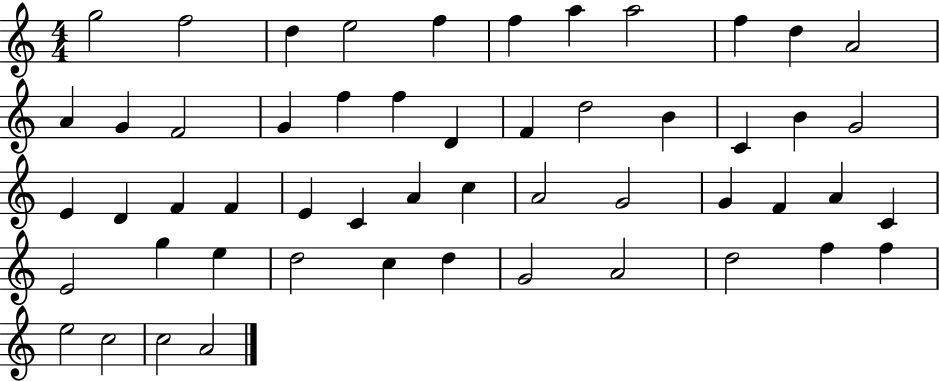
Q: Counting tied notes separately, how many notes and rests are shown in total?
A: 53